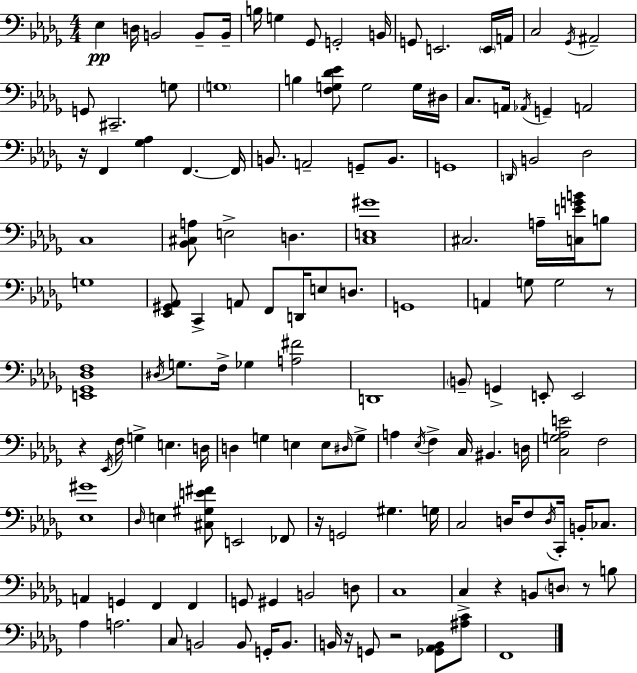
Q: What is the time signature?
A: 4/4